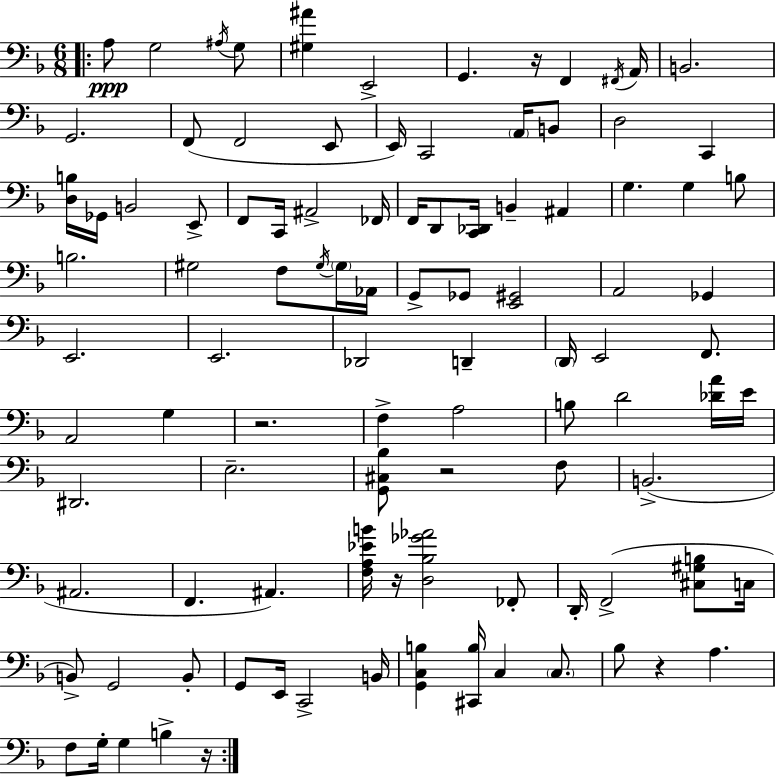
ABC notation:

X:1
T:
M:6/8
L:1/8
K:F clef=bass
|: !ppp!A, G,4 {/^A,/2} G, | [^G,^A]2 !accent!E,,4 | G,,3 z/2 F,,2 {/^F,,/2} A,,/2 | =B,,6 |
G,,6 | (F,, F,,4 E,, | E,,/2) C,,4 A,,/2 =B,, | D,4 C,,2 |
[D,=B,]/2 _G,,/2 =B,,4 !accent!E,, | F,, C,,/2 !accent!^A,,4 _F,,/2 | F,,/2 D,, [C,,_D,,]/2 !tenuto!=B,,2 ^A,,2 | G,3 G,2 =B, |
=B,6 | ^G,4 F, {/^G,/2} ^G,/2 _A,,/2 | !accent!G,, _G,, [E,,^G,,]4 | A,,4 _G,,2 |
E,,6 | E,,6 | _D,,4 !tenuto!=D,,2 | D,,/2 E,,4 F,,3/2 |
A,,4 G,2 | z6 | !accent!F,2 A,4 | =B, D4 [_DA]/2 E/2 |
^D,,6 | !tenuto!E,6 | [G,,^C,B,] z4 F, | (!accent!=B,,6 |
^A,,6 | F,,3 ^A,,3) | [F,A,_E=B]/2 z/2 [D,_B,_G_A]4 ._F,, | .D,,/2 (!accent!F,,4 [^C,^G,=B,] =C,/2 |
!accent!=B,,) G,,4 .=B,, | G,, E,,/2 !accent!C,,4 =B,,/2 | [G,,C,=B,]2 [^C,,=B,]/2 =C,2 =C,3/2 | B, z2 A,3 |
F, .G,/2 G,2 !accent!=B,2 z/2 :|